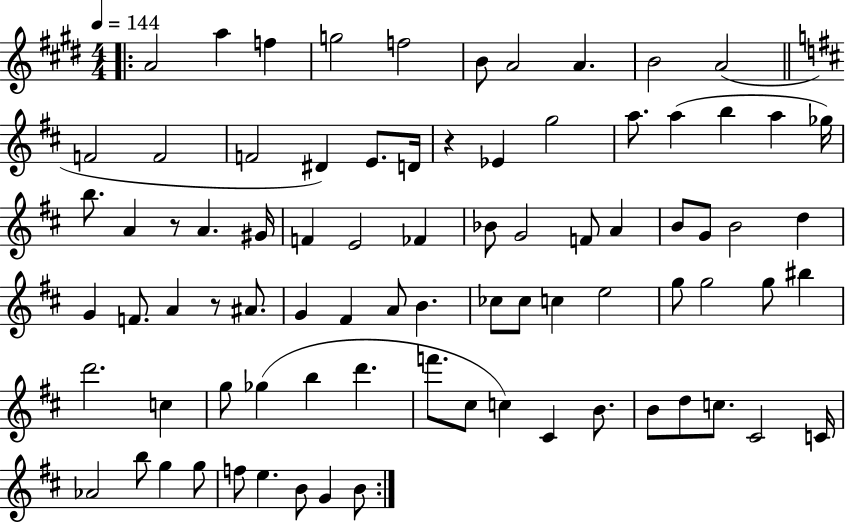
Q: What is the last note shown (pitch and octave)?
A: B4